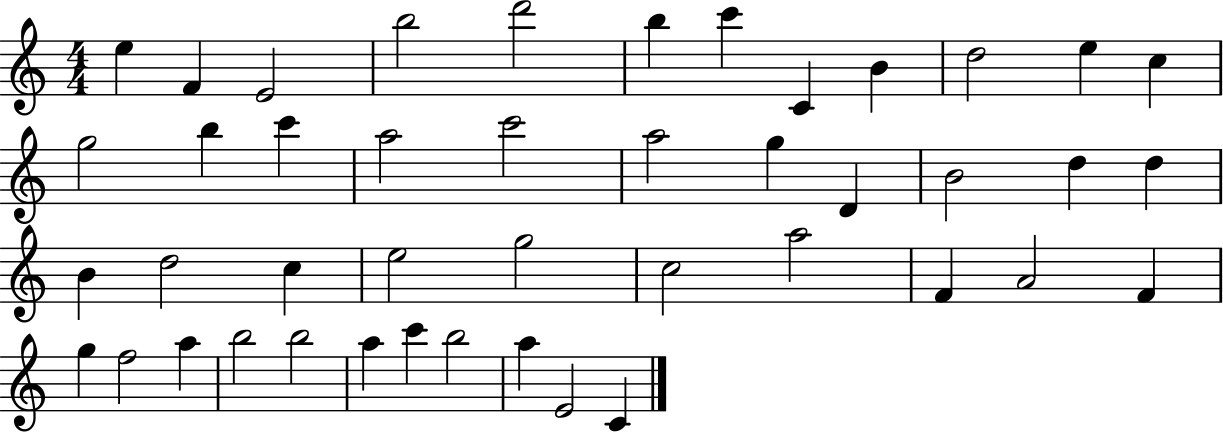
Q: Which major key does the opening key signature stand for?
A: C major